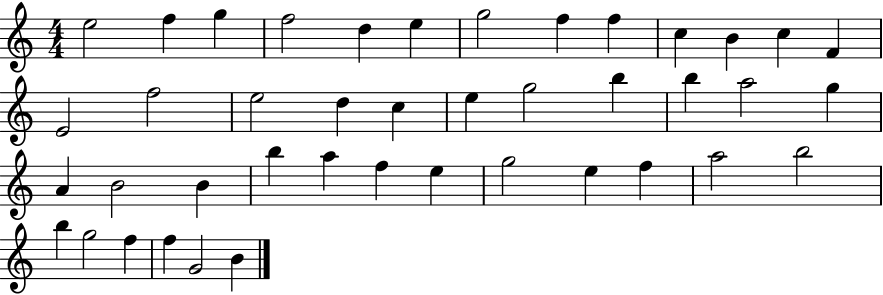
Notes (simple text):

E5/h F5/q G5/q F5/h D5/q E5/q G5/h F5/q F5/q C5/q B4/q C5/q F4/q E4/h F5/h E5/h D5/q C5/q E5/q G5/h B5/q B5/q A5/h G5/q A4/q B4/h B4/q B5/q A5/q F5/q E5/q G5/h E5/q F5/q A5/h B5/h B5/q G5/h F5/q F5/q G4/h B4/q